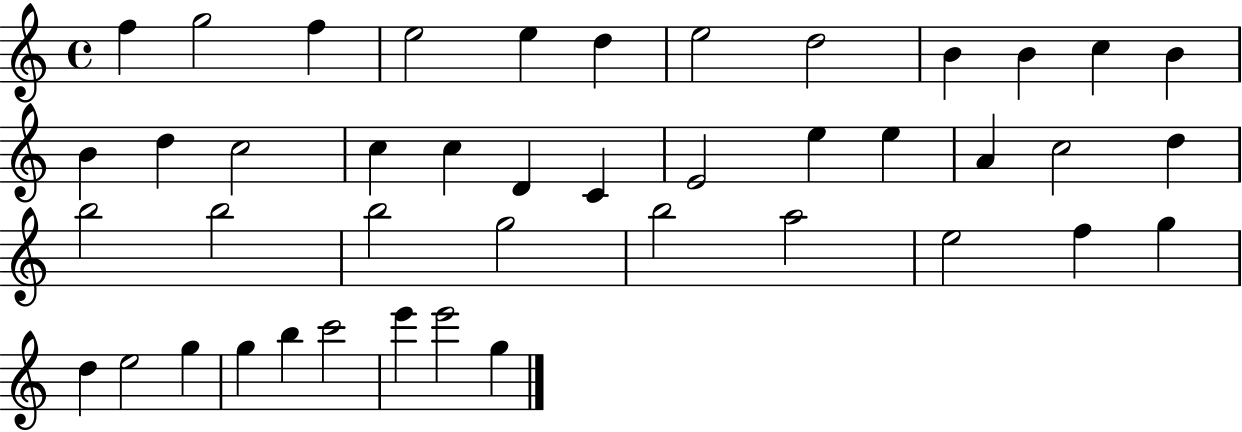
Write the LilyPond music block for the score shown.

{
  \clef treble
  \time 4/4
  \defaultTimeSignature
  \key c \major
  f''4 g''2 f''4 | e''2 e''4 d''4 | e''2 d''2 | b'4 b'4 c''4 b'4 | \break b'4 d''4 c''2 | c''4 c''4 d'4 c'4 | e'2 e''4 e''4 | a'4 c''2 d''4 | \break b''2 b''2 | b''2 g''2 | b''2 a''2 | e''2 f''4 g''4 | \break d''4 e''2 g''4 | g''4 b''4 c'''2 | e'''4 e'''2 g''4 | \bar "|."
}